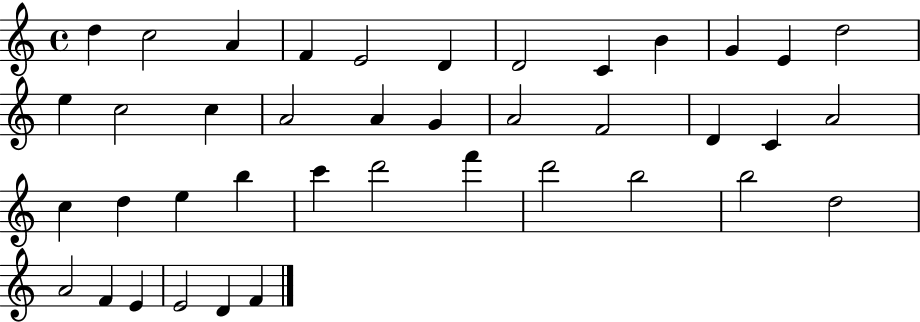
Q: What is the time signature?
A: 4/4